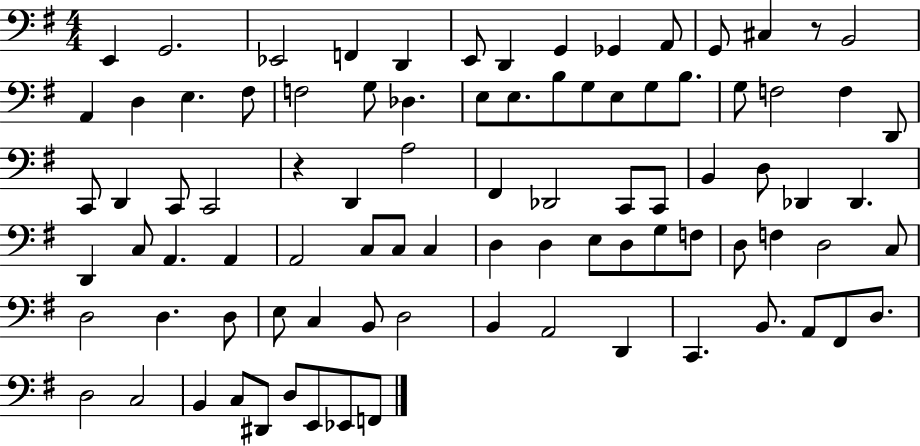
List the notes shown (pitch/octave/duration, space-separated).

E2/q G2/h. Eb2/h F2/q D2/q E2/e D2/q G2/q Gb2/q A2/e G2/e C#3/q R/e B2/h A2/q D3/q E3/q. F#3/e F3/h G3/e Db3/q. E3/e E3/e. B3/e G3/e E3/e G3/e B3/e. G3/e F3/h F3/q D2/e C2/e D2/q C2/e C2/h R/q D2/q A3/h F#2/q Db2/h C2/e C2/e B2/q D3/e Db2/q Db2/q. D2/q C3/e A2/q. A2/q A2/h C3/e C3/e C3/q D3/q D3/q E3/e D3/e G3/e F3/e D3/e F3/q D3/h C3/e D3/h D3/q. D3/e E3/e C3/q B2/e D3/h B2/q A2/h D2/q C2/q. B2/e. A2/e F#2/e D3/e. D3/h C3/h B2/q C3/e D#2/e D3/e E2/e Eb2/e F2/e